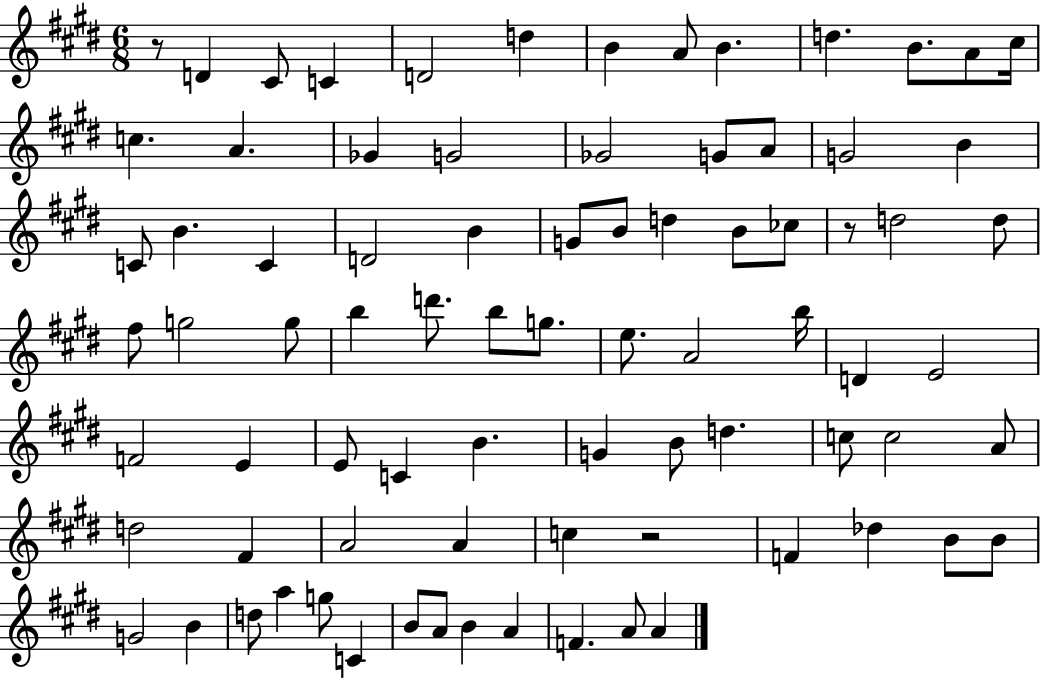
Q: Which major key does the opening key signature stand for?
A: E major